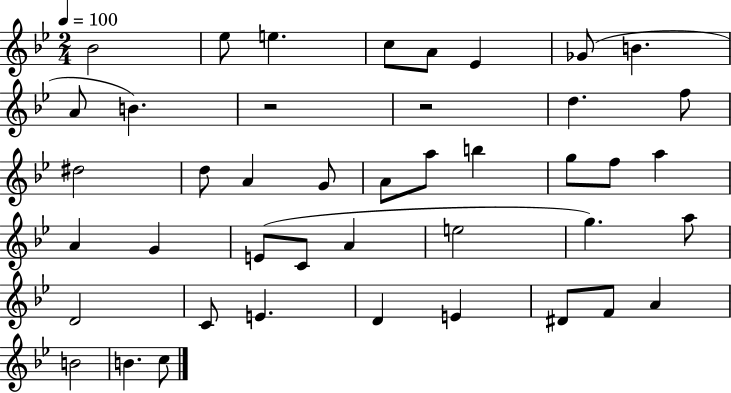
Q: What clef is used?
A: treble